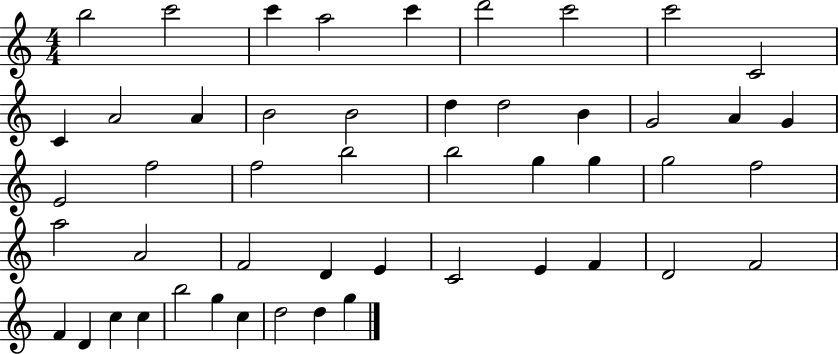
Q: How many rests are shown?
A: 0